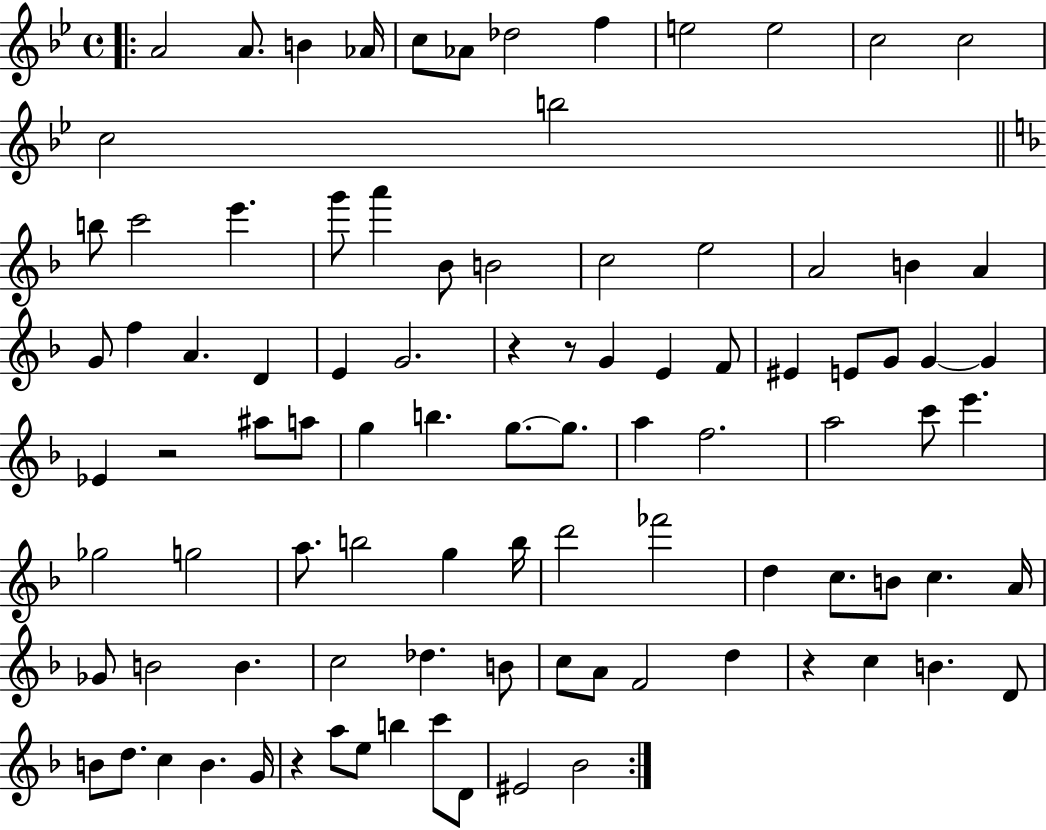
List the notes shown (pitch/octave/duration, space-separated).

A4/h A4/e. B4/q Ab4/s C5/e Ab4/e Db5/h F5/q E5/h E5/h C5/h C5/h C5/h B5/h B5/e C6/h E6/q. G6/e A6/q Bb4/e B4/h C5/h E5/h A4/h B4/q A4/q G4/e F5/q A4/q. D4/q E4/q G4/h. R/q R/e G4/q E4/q F4/e E#4/q E4/e G4/e G4/q G4/q Eb4/q R/h A#5/e A5/e G5/q B5/q. G5/e. G5/e. A5/q F5/h. A5/h C6/e E6/q. Gb5/h G5/h A5/e. B5/h G5/q B5/s D6/h Fb6/h D5/q C5/e. B4/e C5/q. A4/s Gb4/e B4/h B4/q. C5/h Db5/q. B4/e C5/e A4/e F4/h D5/q R/q C5/q B4/q. D4/e B4/e D5/e. C5/q B4/q. G4/s R/q A5/e E5/e B5/q C6/e D4/e E#4/h Bb4/h